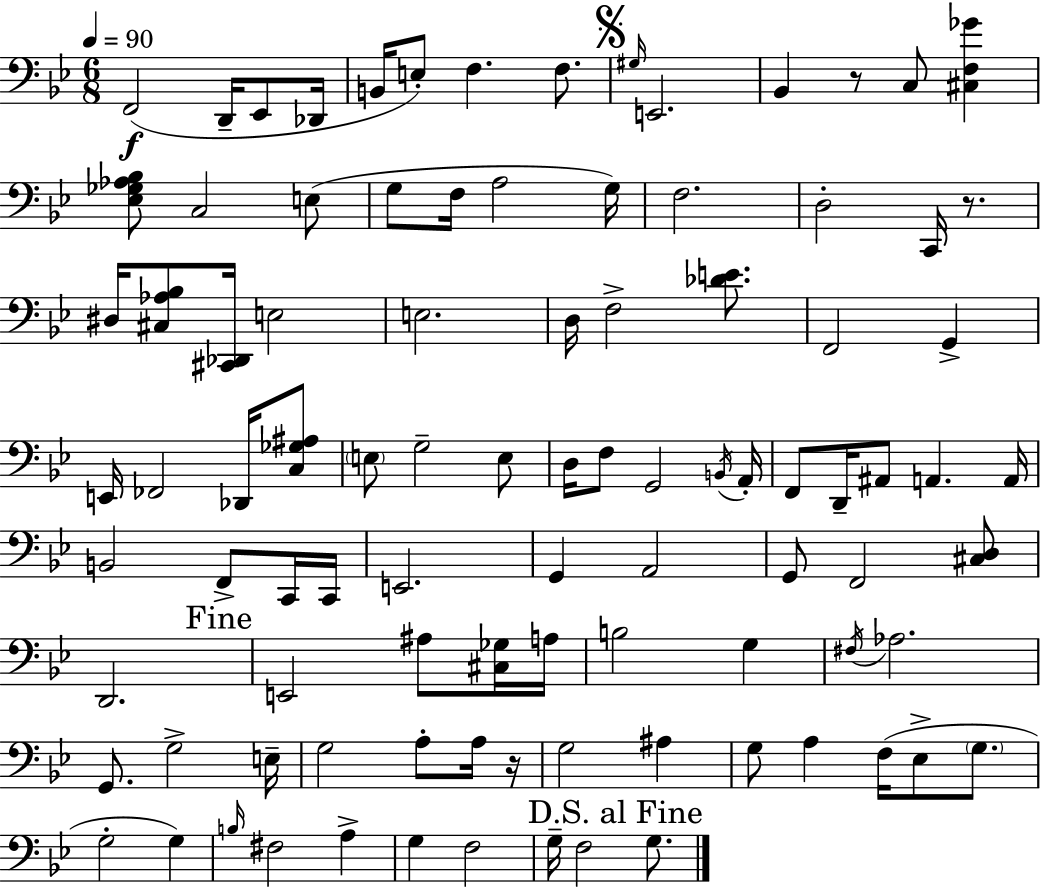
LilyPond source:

{
  \clef bass
  \numericTimeSignature
  \time 6/8
  \key bes \major
  \tempo 4 = 90
  f,2(\f d,16-- ees,8 des,16 | b,16 e8-.) f4. f8. | \mark \markup { \musicglyph "scripts.segno" } \grace { gis16 } e,2. | bes,4 r8 c8 <cis f ges'>4 | \break <ees ges aes bes>8 c2 e8( | g8 f16 a2 g16) | f2. | d2-. c,16 r8. | \break dis16 <cis aes bes>8 <cis, des,>16 e2 | e2. | d16 f2-> <des' e'>8. | f,2 g,4-> | \break e,16 fes,2 des,16 <c ges ais>8 | \parenthesize e8 g2-- e8 | d16 f8 g,2 \acciaccatura { b,16 } a,16-. | f,8 d,16-- ais,8 a,4. a,16 | \break b,2 f,8-> c,16 c,16 | e,2. | g,4 a,2 | g,8 f,2 <cis d>8 | \break d,2. | \once \override Score.RehearsalMark.break-visibility = #begin-of-line-invisible \once \override Score.RehearsalMark.self-alignment-X = #RIGHT \mark "Fine" e,2 ais8 <cis ges>16 a16 | b2 g4 | \acciaccatura { fis16 } aes2. | \break g,8. g2-> e16-- | g2 a8-. a16 r16 | g2 ais4 | g8 a4 f16( ees8-> \parenthesize g8. | \break g2-. g4) | \grace { b16 } fis2 a4-> | g4 f2 | g16-- f2 g8. | \break \once \override Score.RehearsalMark.break-visibility = #begin-of-line-invisible \once \override Score.RehearsalMark.self-alignment-X = #RIGHT \mark "D.S. al Fine" \bar "|."
}